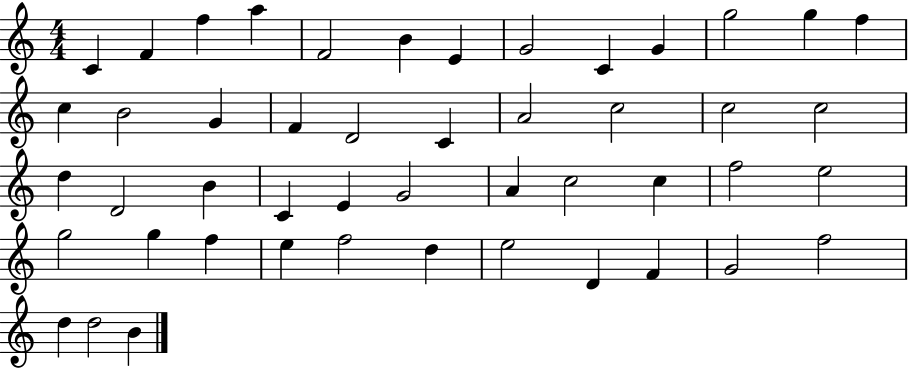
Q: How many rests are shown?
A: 0